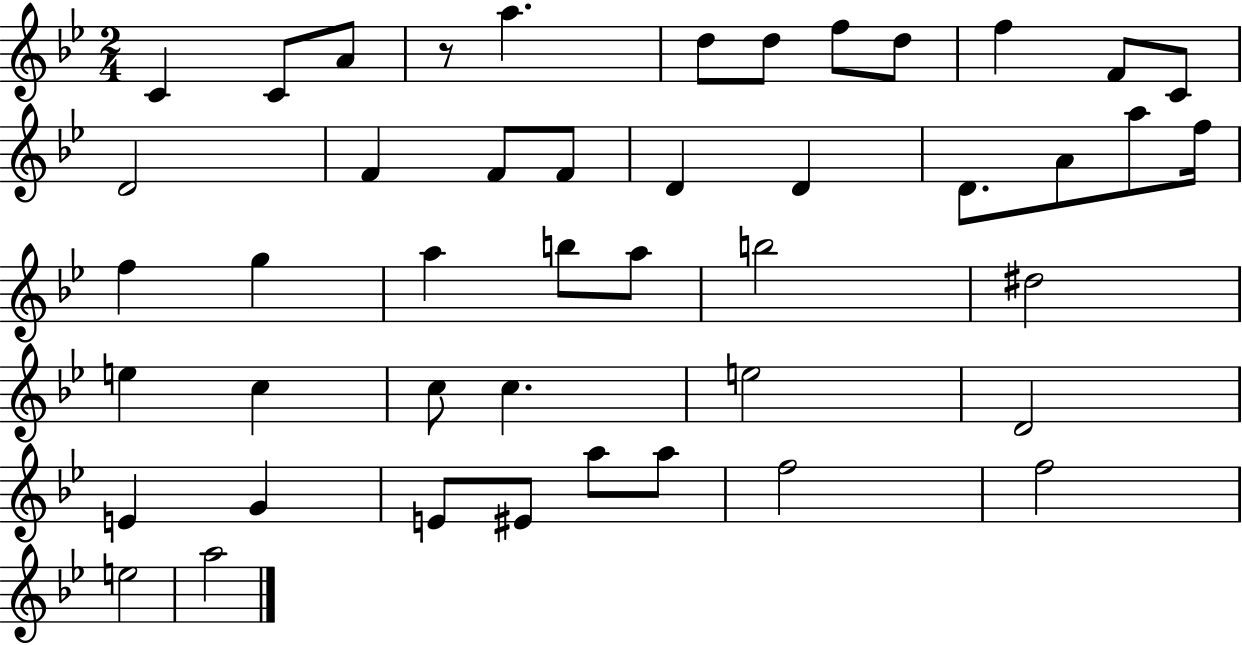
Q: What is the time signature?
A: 2/4